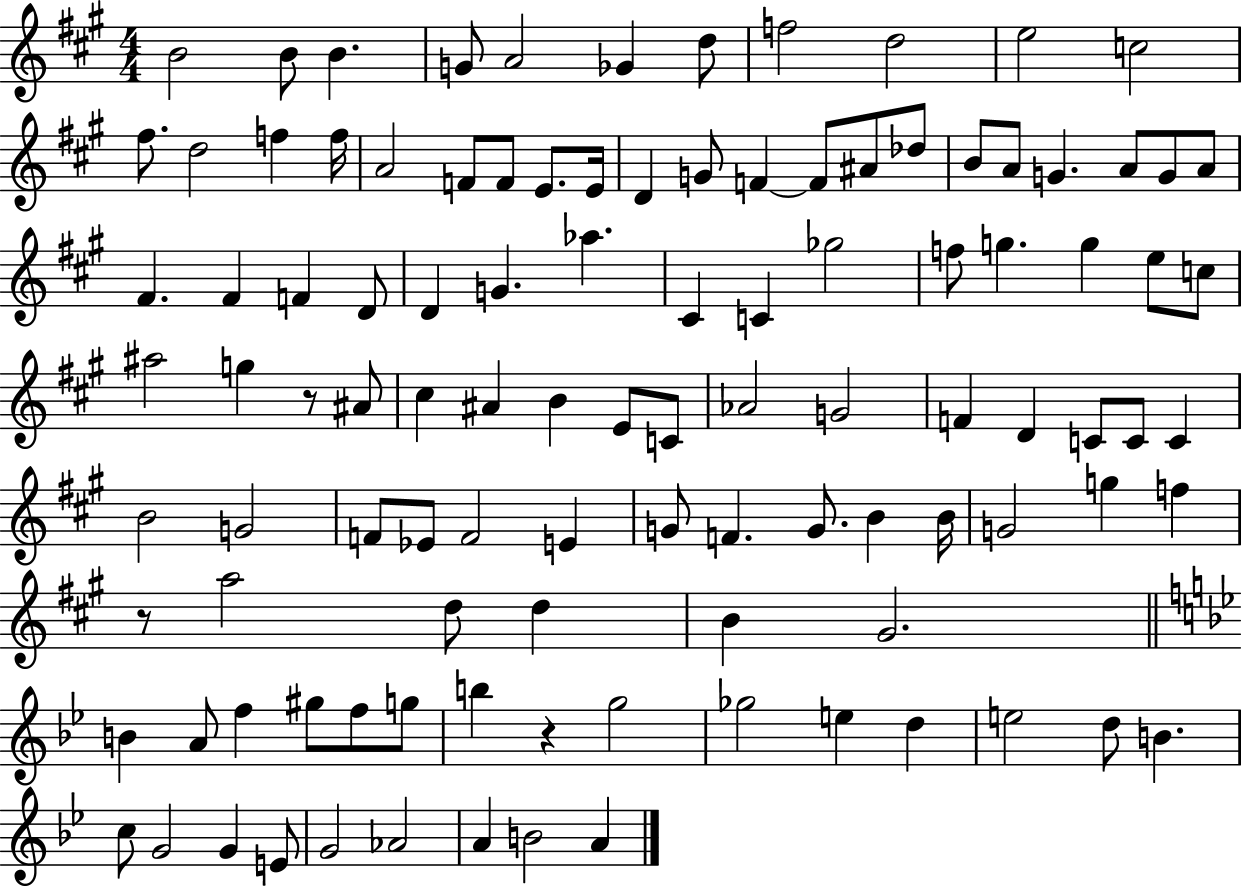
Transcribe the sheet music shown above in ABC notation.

X:1
T:
M:4/4
L:1/8
K:A
B4 B B3 | =G A4 _G2 d | =f4 d4 | e4 =c4 |
f3/2 d4 =f2 =f/2 | A4 =F =F E3/2 E/2 | D2 =G =F2- =F ^A _d | B A =G3 A =G A |
F3 F2 =F2 D | D2 =G3 _a3 | C2 =C2 _g4 | =f =g3 =g2 e =c |
^a4 =g2 z ^A | c2 ^A2 B2 E =C | _A4 =G4 | =F2 D2 =C =C =C2 |
B4 =G4 | =F _E =F4 =E2 | =G =F3 =G3/2 B2 B/2 | =G4 =g2 =f2 |
z a4 d d2 | B2 G6 ||
K:Bb
=B2 A f2 ^g f =g | =b2 z2 g4 | _g4 =e2 d2 | =e4 d =B3 |
c G4 G2 =E | G4 _A4 | A2 =B4 A2 |]